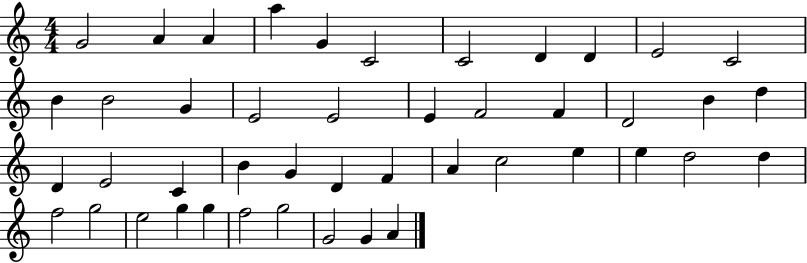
X:1
T:
M:4/4
L:1/8
K:C
G4 A2 A2 | a2 G2 C4 | C4 D2 D2 | E4 C4 |
B2 B4 G2 | E4 E4 | E2 F4 F2 | D4 B2 d2 |
D2 E4 C2 | B2 G2 D2 F2 | A2 c4 e2 | e2 d4 d2 |
f4 g4 | e4 g2 g2 | f4 g4 | G4 G2 A2 |]